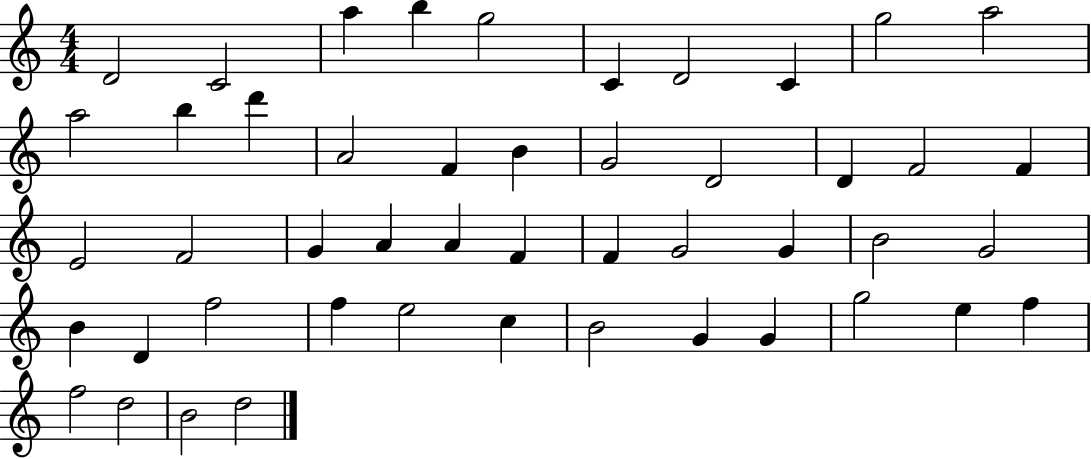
{
  \clef treble
  \numericTimeSignature
  \time 4/4
  \key c \major
  d'2 c'2 | a''4 b''4 g''2 | c'4 d'2 c'4 | g''2 a''2 | \break a''2 b''4 d'''4 | a'2 f'4 b'4 | g'2 d'2 | d'4 f'2 f'4 | \break e'2 f'2 | g'4 a'4 a'4 f'4 | f'4 g'2 g'4 | b'2 g'2 | \break b'4 d'4 f''2 | f''4 e''2 c''4 | b'2 g'4 g'4 | g''2 e''4 f''4 | \break f''2 d''2 | b'2 d''2 | \bar "|."
}